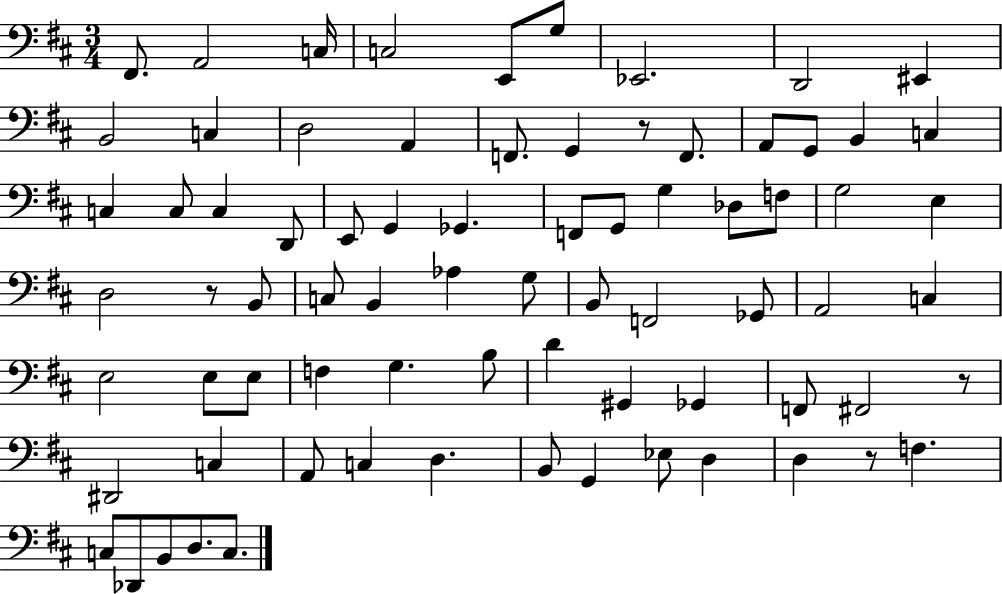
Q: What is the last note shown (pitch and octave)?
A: C3